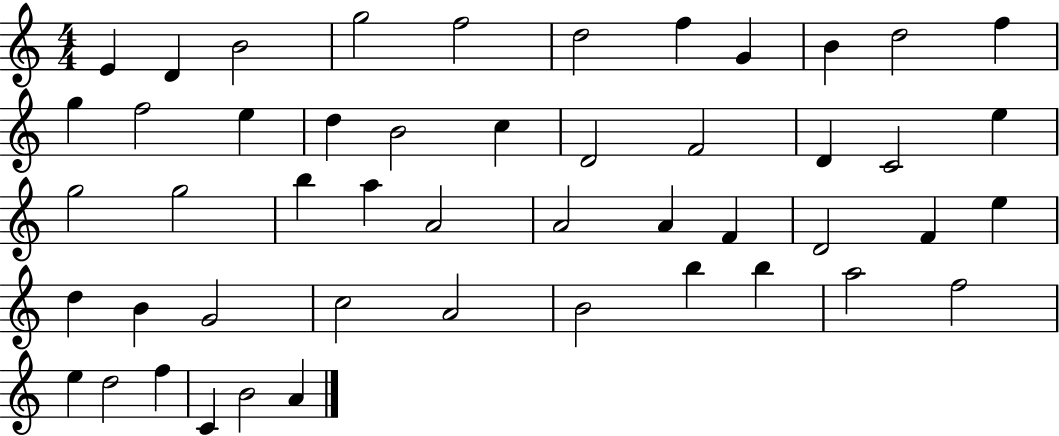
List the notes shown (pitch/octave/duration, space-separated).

E4/q D4/q B4/h G5/h F5/h D5/h F5/q G4/q B4/q D5/h F5/q G5/q F5/h E5/q D5/q B4/h C5/q D4/h F4/h D4/q C4/h E5/q G5/h G5/h B5/q A5/q A4/h A4/h A4/q F4/q D4/h F4/q E5/q D5/q B4/q G4/h C5/h A4/h B4/h B5/q B5/q A5/h F5/h E5/q D5/h F5/q C4/q B4/h A4/q